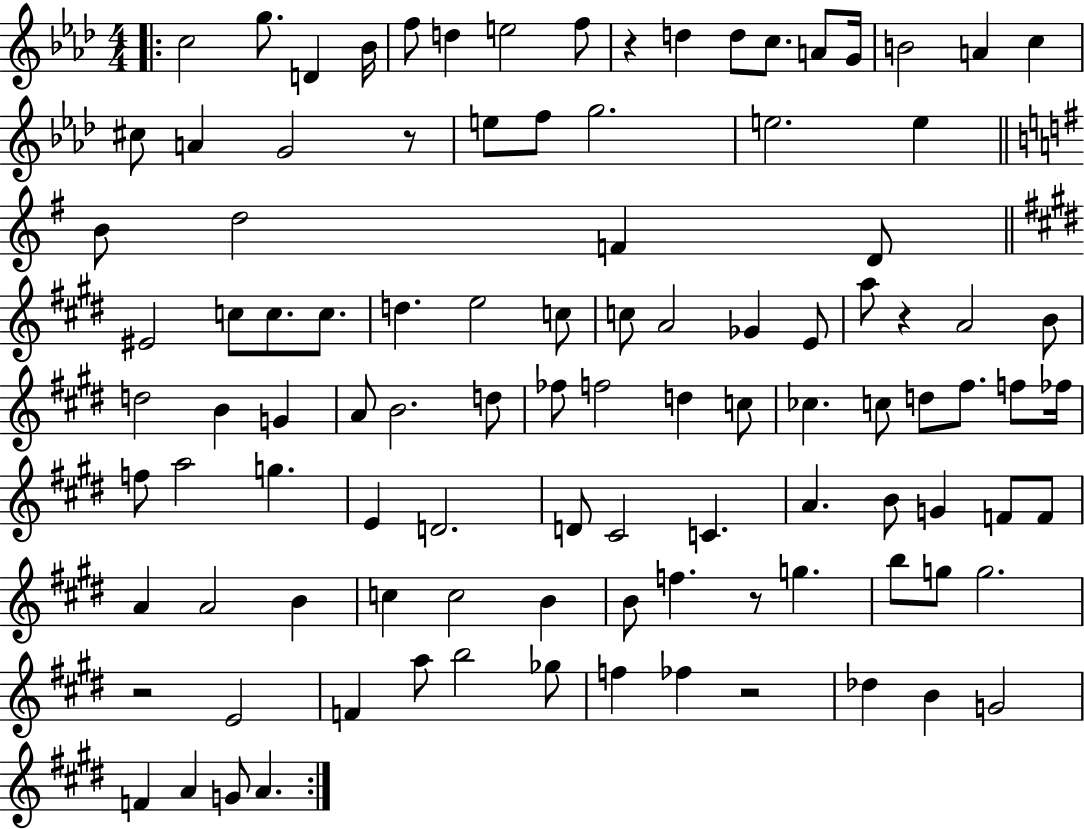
{
  \clef treble
  \numericTimeSignature
  \time 4/4
  \key aes \major
  \repeat volta 2 { \bar ".|:" c''2 g''8. d'4 bes'16 | f''8 d''4 e''2 f''8 | r4 d''4 d''8 c''8. a'8 g'16 | b'2 a'4 c''4 | \break cis''8 a'4 g'2 r8 | e''8 f''8 g''2. | e''2. e''4 | \bar "||" \break \key e \minor b'8 d''2 f'4 d'8 | \bar "||" \break \key e \major eis'2 c''8 c''8. c''8. | d''4. e''2 c''8 | c''8 a'2 ges'4 e'8 | a''8 r4 a'2 b'8 | \break d''2 b'4 g'4 | a'8 b'2. d''8 | fes''8 f''2 d''4 c''8 | ces''4. c''8 d''8 fis''8. f''8 fes''16 | \break f''8 a''2 g''4. | e'4 d'2. | d'8 cis'2 c'4. | a'4. b'8 g'4 f'8 f'8 | \break a'4 a'2 b'4 | c''4 c''2 b'4 | b'8 f''4. r8 g''4. | b''8 g''8 g''2. | \break r2 e'2 | f'4 a''8 b''2 ges''8 | f''4 fes''4 r2 | des''4 b'4 g'2 | \break f'4 a'4 g'8 a'4. | }
}